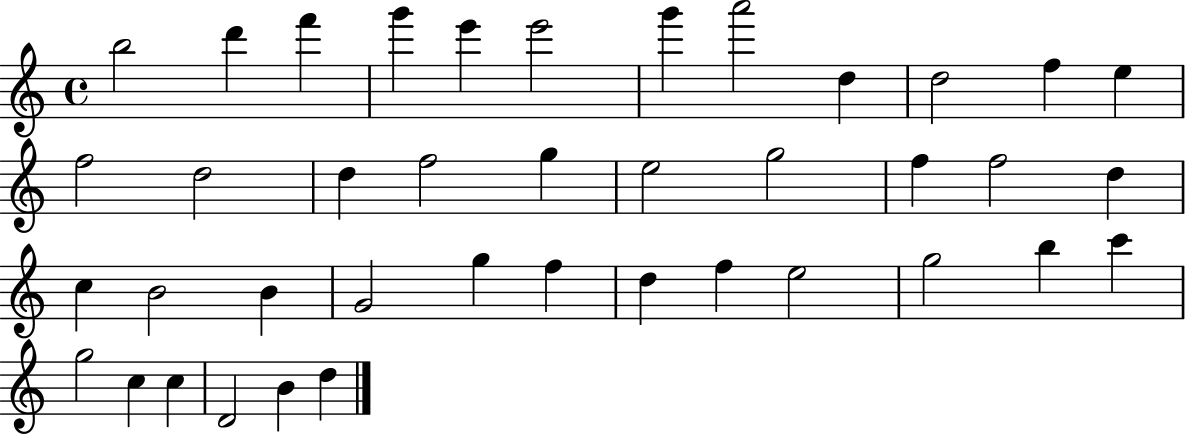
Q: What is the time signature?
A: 4/4